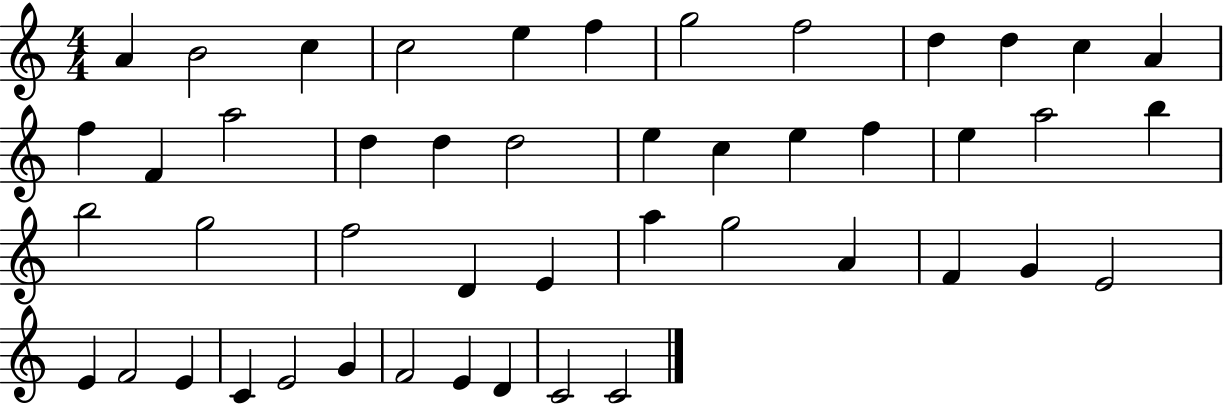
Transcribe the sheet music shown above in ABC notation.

X:1
T:
M:4/4
L:1/8
K:C
A2 B4 c2 | c4 e2 f2 | g4 f4 | d2 d2 c2 A2 |
f2 F2 a4 | d2 d2 d4 | e2 c2 e2 f2 | e2 a4 b2 |
b4 g4 | f4 D2 E2 | a2 g4 A2 | F2 G2 E4 |
E2 F4 E2 | C2 E4 G2 | F4 E2 D2 | C4 C4 |]